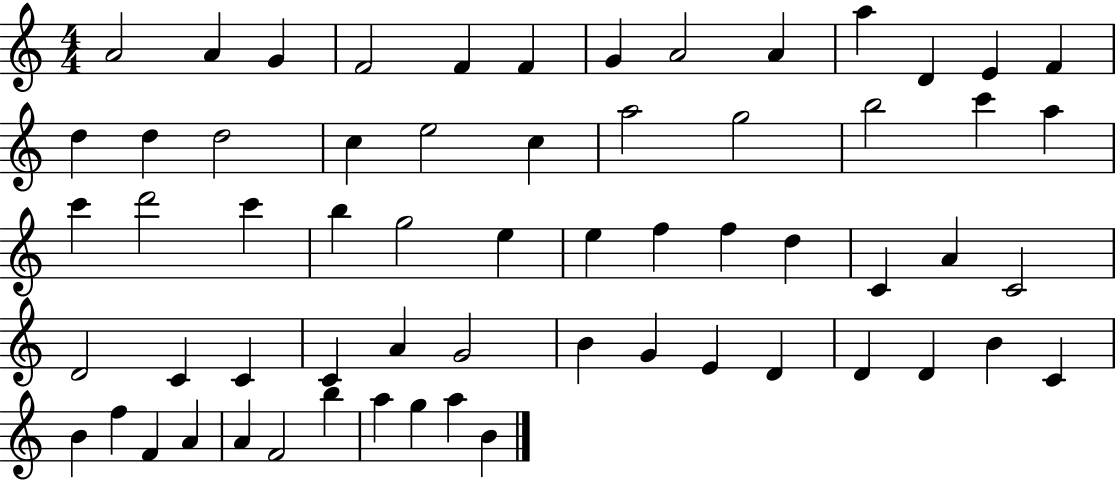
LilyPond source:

{
  \clef treble
  \numericTimeSignature
  \time 4/4
  \key c \major
  a'2 a'4 g'4 | f'2 f'4 f'4 | g'4 a'2 a'4 | a''4 d'4 e'4 f'4 | \break d''4 d''4 d''2 | c''4 e''2 c''4 | a''2 g''2 | b''2 c'''4 a''4 | \break c'''4 d'''2 c'''4 | b''4 g''2 e''4 | e''4 f''4 f''4 d''4 | c'4 a'4 c'2 | \break d'2 c'4 c'4 | c'4 a'4 g'2 | b'4 g'4 e'4 d'4 | d'4 d'4 b'4 c'4 | \break b'4 f''4 f'4 a'4 | a'4 f'2 b''4 | a''4 g''4 a''4 b'4 | \bar "|."
}